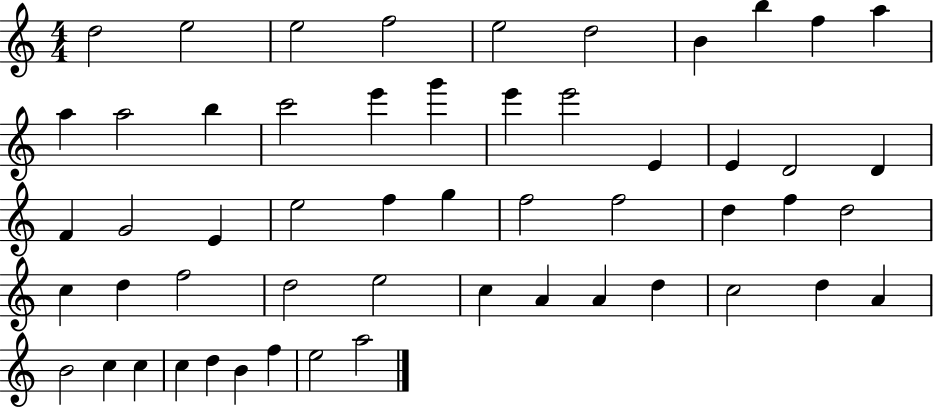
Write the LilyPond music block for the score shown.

{
  \clef treble
  \numericTimeSignature
  \time 4/4
  \key c \major
  d''2 e''2 | e''2 f''2 | e''2 d''2 | b'4 b''4 f''4 a''4 | \break a''4 a''2 b''4 | c'''2 e'''4 g'''4 | e'''4 e'''2 e'4 | e'4 d'2 d'4 | \break f'4 g'2 e'4 | e''2 f''4 g''4 | f''2 f''2 | d''4 f''4 d''2 | \break c''4 d''4 f''2 | d''2 e''2 | c''4 a'4 a'4 d''4 | c''2 d''4 a'4 | \break b'2 c''4 c''4 | c''4 d''4 b'4 f''4 | e''2 a''2 | \bar "|."
}